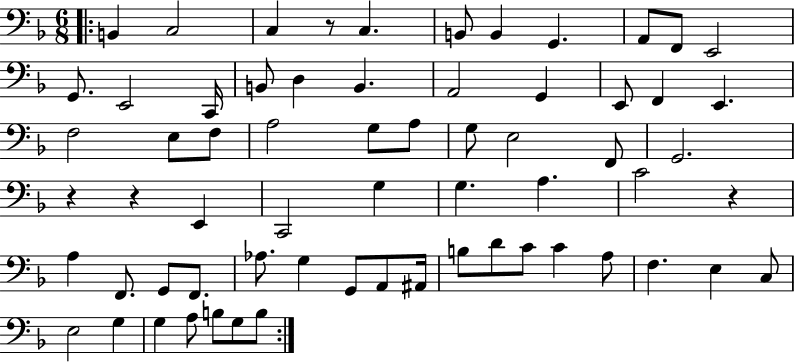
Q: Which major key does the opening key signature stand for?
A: F major